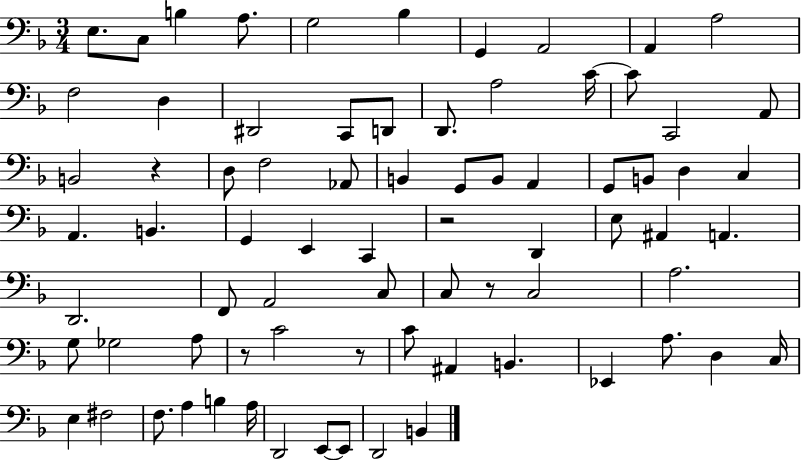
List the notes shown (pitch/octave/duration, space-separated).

E3/e. C3/e B3/q A3/e. G3/h Bb3/q G2/q A2/h A2/q A3/h F3/h D3/q D#2/h C2/e D2/e D2/e. A3/h C4/s C4/e C2/h A2/e B2/h R/q D3/e F3/h Ab2/e B2/q G2/e B2/e A2/q G2/e B2/e D3/q C3/q A2/q. B2/q. G2/q E2/q C2/q R/h D2/q E3/e A#2/q A2/q. D2/h. F2/e A2/h C3/e C3/e R/e C3/h A3/h. G3/e Gb3/h A3/e R/e C4/h R/e C4/e A#2/q B2/q. Eb2/q A3/e. D3/q C3/s E3/q F#3/h F3/e. A3/q B3/q A3/s D2/h E2/e E2/e D2/h B2/q